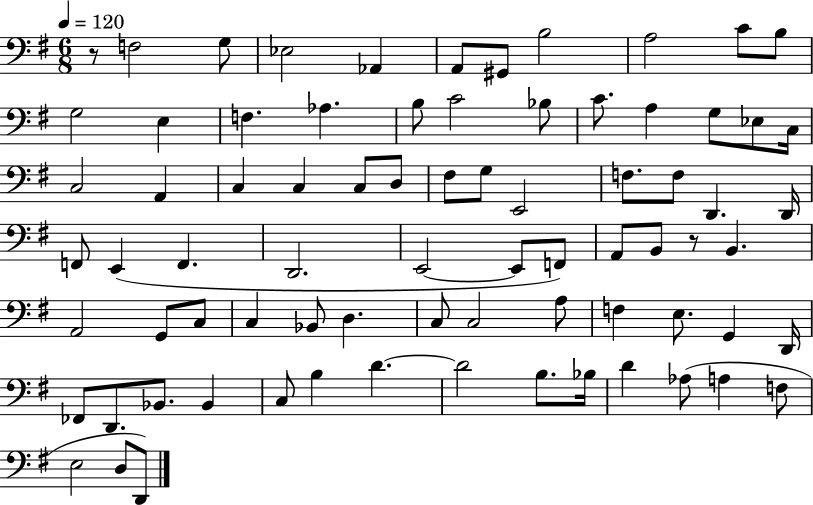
{
  \clef bass
  \numericTimeSignature
  \time 6/8
  \key g \major
  \tempo 4 = 120
  r8 f2 g8 | ees2 aes,4 | a,8 gis,8 b2 | a2 c'8 b8 | \break g2 e4 | f4. aes4. | b8 c'2 bes8 | c'8. a4 g8 ees8 c16 | \break c2 a,4 | c4 c4 c8 d8 | fis8 g8 e,2 | f8. f8 d,4. d,16 | \break f,8 e,4( f,4. | d,2. | e,2~ e,8 f,8) | a,8 b,8 r8 b,4. | \break a,2 g,8 c8 | c4 bes,8 d4. | c8 c2 a8 | f4 e8. g,4 d,16 | \break fes,8 d,8. bes,8. bes,4 | c8 b4 d'4.~ | d'2 b8. bes16 | d'4 aes8( a4 f8 | \break e2 d8 d,8) | \bar "|."
}